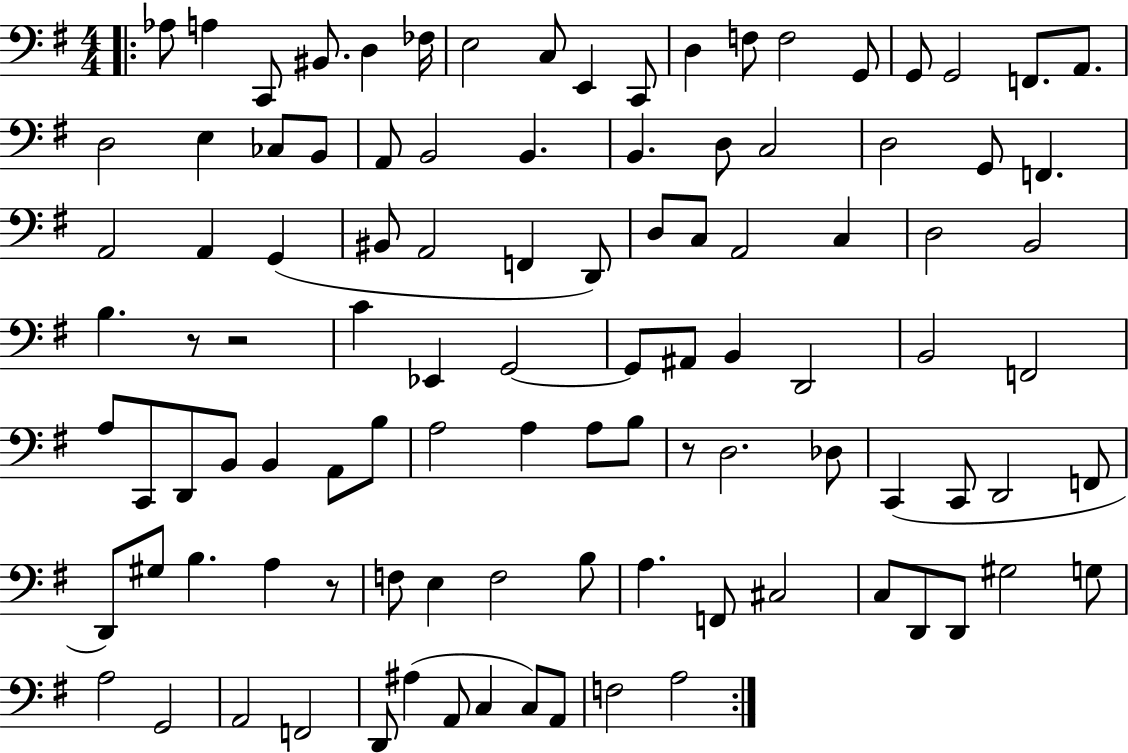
X:1
T:
M:4/4
L:1/8
K:G clef=bass
|: _A, =A,2 C,, ^B,,3/2 D,2 _F,/2 | E,4 C, E,,2 C,, | D,2 =F, =F,4 G,, | G,, G,,4 =F,,3/2 A,,3/2 |
D,4 E,2 _C, B,, | A,, B,,4 B,,3 | B,,3 D, C,4 | D,4 G,, =F,,3 |
A,,4 A,,2 (G,,2 | ^B,, A,,4 =F,,2 D,,) | D, C, A,,4 C,2 | D,4 B,,4 |
B,3 z z4 | C2 _E,,2 G,,4- | G,, ^A,, B,,2 D,,4 | B,,4 =F,,4 |
A, C,, D,, B,, B,,2 A,, B, | A,4 A,2 A, B, | z D,6 _D, | (C,,2 C,, D,,4 =F,, |
D,,) ^G, B,3 A,2 z | =F, E,2 =F,4 B, | A,3 =F,, ^C,4 | C, D,, D,, ^G,4 =G, |
A,4 G,,4 | A,,4 =F,,4 | D,, (^A,2 =A,, C,2 C,) =A,, | =F,4 A,4 :|